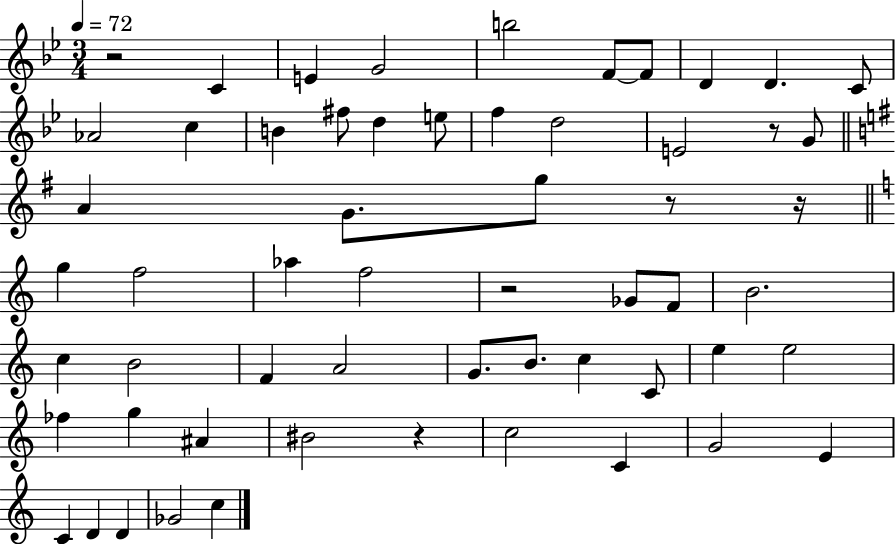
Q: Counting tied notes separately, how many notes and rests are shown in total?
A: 58